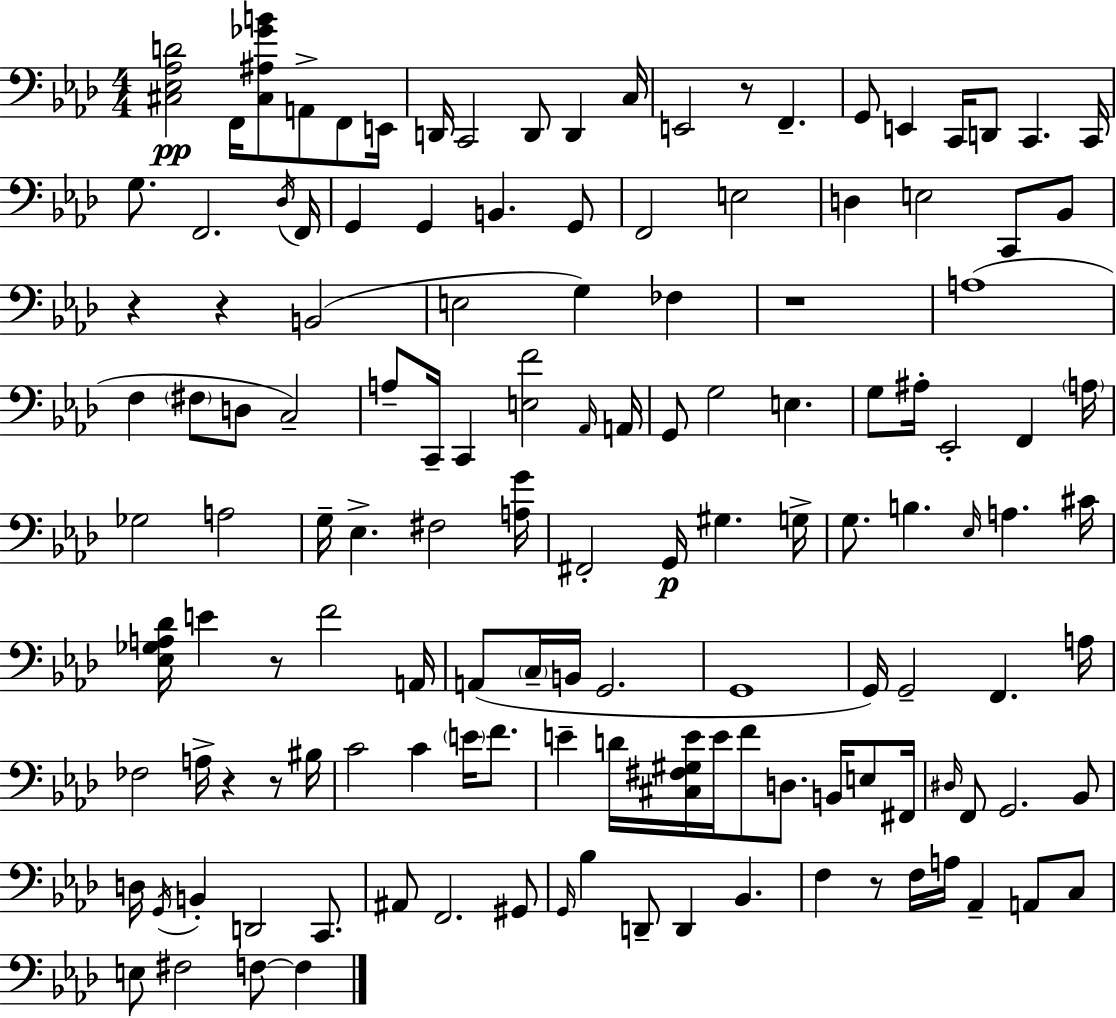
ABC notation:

X:1
T:
M:4/4
L:1/8
K:Fm clef=bass
!pp![^C,E,A,=D]4 F,,/2 [^C,^A,_G=B] !accent!=A,, F,, =E,,/2 | =D,,/2 C,,4 =D,, =D,,2 C,/2 | =E,,4 z !tenuto!F,,3 | G,, =E,,2 C,,/2 =D,, C,,3 C,,/2 |
G,3/2 F,,6 {/D,/2} F,,/2 | G,,2 G,,2 =B,,3 G,, | F,,4 =E,4 | =D,2 =E,4 C,, B,, |
z2 z2 (=B,,4 | =E,4 G,2) _F,2 | z8 | (=A,8 |
F,2 ^F, =D, !tenuto!C,4) | !tenuto!=A, !tenuto!C,,/2 C,,2 [=E,F]4 {_A,,/2} =A,,/2 | G,, G,4 =E,3 | G, .^A,/2 .E,,4 F,,2 =A,/2 |
_G,4 =A,4 | !tenuto!G,/2 !accent!E,3 ^F,4 [=A,G]/2 | .^F,,4 !p!G,,/2 ^G,3 !accent!=G,/2 | G,3/2 =B,3 {E,/2} =A,3 ^C/2 |
[E,_G,=A,D]/2 =E2 z F4 =A,,/2 | (=A,, !tenuto!C,/2 =B,,/2 G,,6 | G,,8 | G,,/2) !tenuto!G,,4 F,,3 =A,/2 |
_F,4 !accent!=A,/2 z2 z ^B,/2 | C4 C2 =E/2 F3/2 | !tenuto!=E2 =D/2 [^C,^F,^G,=E]/2 =E/2 =F =D,3/2 =B,,/2 =E, ^F,,/2 | {^D,/2} F,, G,,6 B,, |
=D,/2 {/G,,/2} .=B,,2 =D,,4 C,,3/2 | ^A,, F,,6 ^G,, | {G,,/2} B,2 !tenuto!=D,, =D,,2 B,,3 | F,2 z F,/2 =A,/2 !tenuto!_A,,2 =A,, C, |
=E, ^F,4 =F,- =F,2 |]